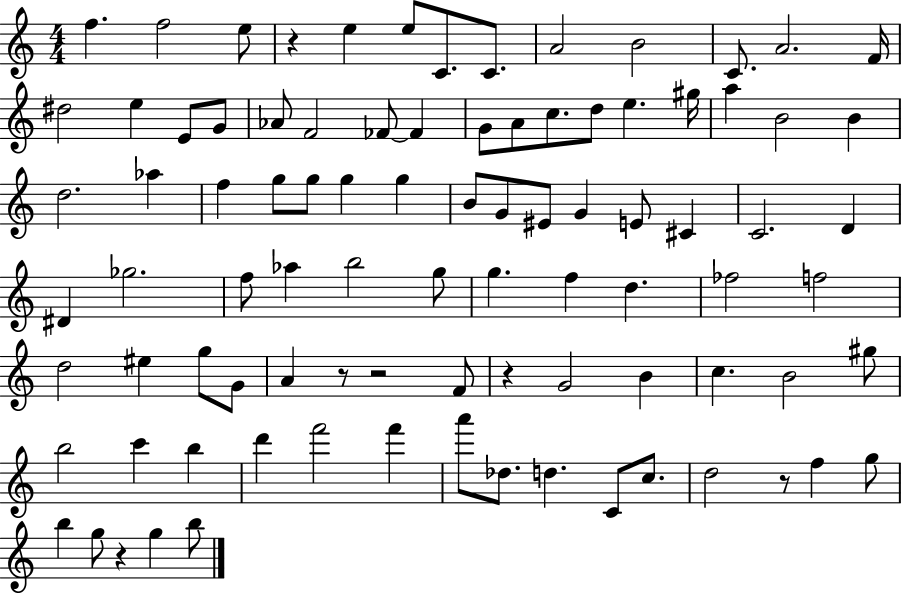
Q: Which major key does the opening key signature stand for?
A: C major